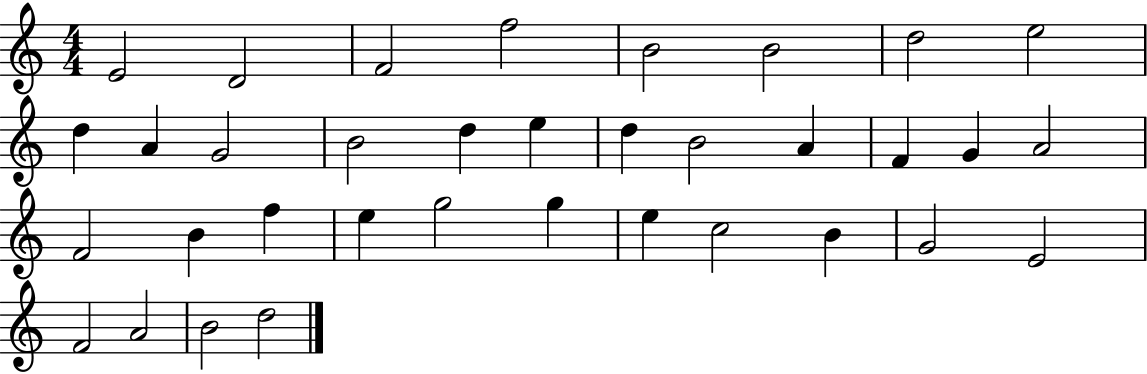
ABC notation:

X:1
T:
M:4/4
L:1/8
K:C
E4 D4 | F4 f4 | B4 B4 | d4 e4 |
d2 A2 G4 | B4 d2 e2 | d2 B4 A2 | F2 G2 A4 |
F4 B2 f2 | e2 g4 g2 | e2 c4 B2 | G4 E4 |
F4 A4 | B4 d4 |]